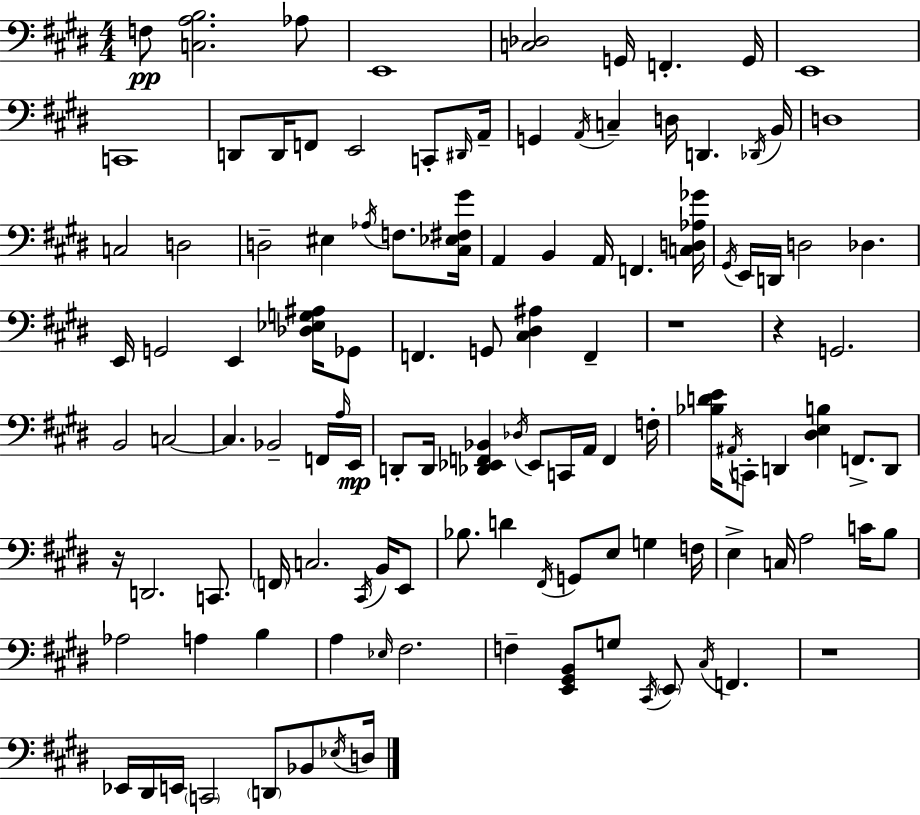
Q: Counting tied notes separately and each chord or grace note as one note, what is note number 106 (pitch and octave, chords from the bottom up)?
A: C#3